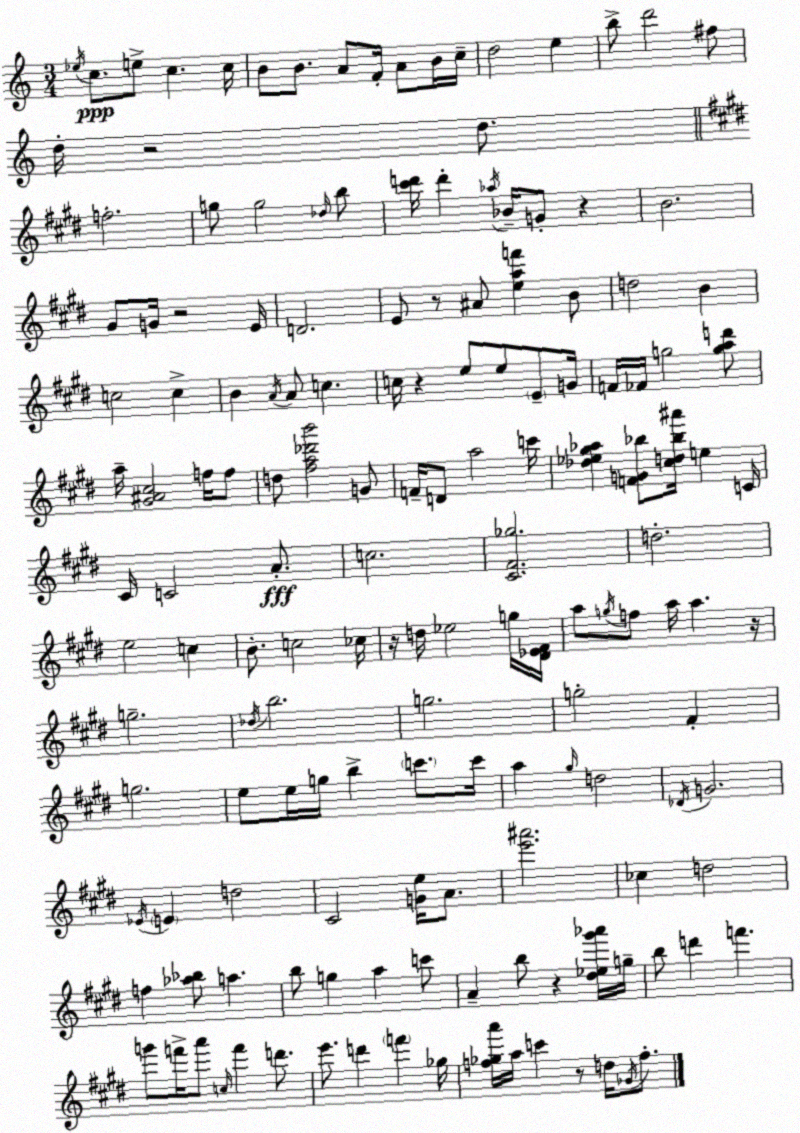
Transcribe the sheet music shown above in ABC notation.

X:1
T:
M:3/4
L:1/8
K:Am
{/_e/2} !ppp!c3/2 !accent!=e c3 c/2 | B B3/2 A .F/2 A B/2 !tenuto!c/2 | d4 e2 | !accent!b d'4 ^f |
.d/2 z4 d3/2 ||
K:E
.=f6 | =g =g4 {_d/2} b | [c'=d']/2 .=d'2 {/_a/2} !tenuto!_B/2 .=G z2 | B6 |
G =G/2 z4 E/2 | =D6 | E z ^A [e=a=f']2 B | =d4 B2 |
=c4 !accent!=c2 | B2 {/A/2} A =c3 | =c/2 z2 e e !tenuto!E =G/2 | =F/2 _F/2 =g4 [=ga=d'] |
!tenuto!a/2 [G^Ac]4 =f/2 =f | =d [fa_d'b']4 =G | !tenuto!=F/2 =D a4 =c'/2 | [_d_eg_a]2 [=F=G_b] [c=d_b^a']/2 =e2 =C/2 |
C/2 =C4 !fff!.A3/2 | =c6 | [CF_g]6 | .=d6 |
e4 =c2 | .B3/2 =c4 _c/2 | z/2 =d/2 _e4 =g/2 [^D_EF]/2 | a {/=g/2} =f a/2 a3 z/2 |
!tenuto!=g6 | {/_d/2} b6 | =g6 | .=g4 .F2 |
=g6 | e e/2 =g/2 !accent!b2 =c'3/2 =c'/2 | a2 {g/2} =d4 | {/_D/2} =G6 |
{/_E/2} =E2 =d4 | C4 [=Ge]/2 A3/2 | [e'^a']6 | _c2 =d4 |
=f2 [_a_b] =a3 | b =g2 a2 =c' | !tenuto!A2 b z2 [d_eg'_a']/2 !tenuto!=g/2 | b =d'2 =f'3 |
=g' !accent!=f'/2 a' {=c/2} =f'2 =d'3/2 | e'3/2 =d'2 =f'2 _g/2 | [=f_ga']/2 a/2 =c'2 z =d/2 {/_G/2} .=f3/2 |]